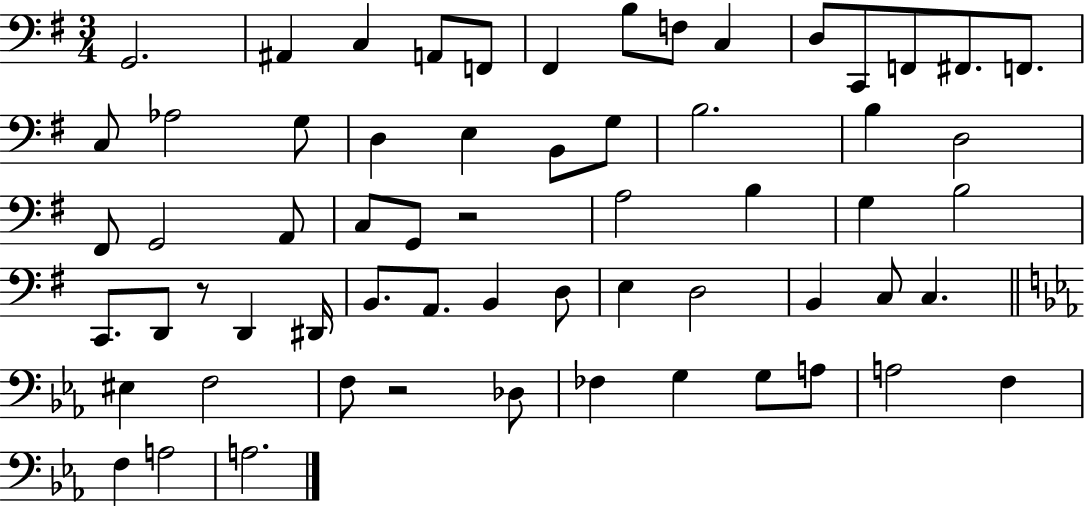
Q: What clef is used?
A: bass